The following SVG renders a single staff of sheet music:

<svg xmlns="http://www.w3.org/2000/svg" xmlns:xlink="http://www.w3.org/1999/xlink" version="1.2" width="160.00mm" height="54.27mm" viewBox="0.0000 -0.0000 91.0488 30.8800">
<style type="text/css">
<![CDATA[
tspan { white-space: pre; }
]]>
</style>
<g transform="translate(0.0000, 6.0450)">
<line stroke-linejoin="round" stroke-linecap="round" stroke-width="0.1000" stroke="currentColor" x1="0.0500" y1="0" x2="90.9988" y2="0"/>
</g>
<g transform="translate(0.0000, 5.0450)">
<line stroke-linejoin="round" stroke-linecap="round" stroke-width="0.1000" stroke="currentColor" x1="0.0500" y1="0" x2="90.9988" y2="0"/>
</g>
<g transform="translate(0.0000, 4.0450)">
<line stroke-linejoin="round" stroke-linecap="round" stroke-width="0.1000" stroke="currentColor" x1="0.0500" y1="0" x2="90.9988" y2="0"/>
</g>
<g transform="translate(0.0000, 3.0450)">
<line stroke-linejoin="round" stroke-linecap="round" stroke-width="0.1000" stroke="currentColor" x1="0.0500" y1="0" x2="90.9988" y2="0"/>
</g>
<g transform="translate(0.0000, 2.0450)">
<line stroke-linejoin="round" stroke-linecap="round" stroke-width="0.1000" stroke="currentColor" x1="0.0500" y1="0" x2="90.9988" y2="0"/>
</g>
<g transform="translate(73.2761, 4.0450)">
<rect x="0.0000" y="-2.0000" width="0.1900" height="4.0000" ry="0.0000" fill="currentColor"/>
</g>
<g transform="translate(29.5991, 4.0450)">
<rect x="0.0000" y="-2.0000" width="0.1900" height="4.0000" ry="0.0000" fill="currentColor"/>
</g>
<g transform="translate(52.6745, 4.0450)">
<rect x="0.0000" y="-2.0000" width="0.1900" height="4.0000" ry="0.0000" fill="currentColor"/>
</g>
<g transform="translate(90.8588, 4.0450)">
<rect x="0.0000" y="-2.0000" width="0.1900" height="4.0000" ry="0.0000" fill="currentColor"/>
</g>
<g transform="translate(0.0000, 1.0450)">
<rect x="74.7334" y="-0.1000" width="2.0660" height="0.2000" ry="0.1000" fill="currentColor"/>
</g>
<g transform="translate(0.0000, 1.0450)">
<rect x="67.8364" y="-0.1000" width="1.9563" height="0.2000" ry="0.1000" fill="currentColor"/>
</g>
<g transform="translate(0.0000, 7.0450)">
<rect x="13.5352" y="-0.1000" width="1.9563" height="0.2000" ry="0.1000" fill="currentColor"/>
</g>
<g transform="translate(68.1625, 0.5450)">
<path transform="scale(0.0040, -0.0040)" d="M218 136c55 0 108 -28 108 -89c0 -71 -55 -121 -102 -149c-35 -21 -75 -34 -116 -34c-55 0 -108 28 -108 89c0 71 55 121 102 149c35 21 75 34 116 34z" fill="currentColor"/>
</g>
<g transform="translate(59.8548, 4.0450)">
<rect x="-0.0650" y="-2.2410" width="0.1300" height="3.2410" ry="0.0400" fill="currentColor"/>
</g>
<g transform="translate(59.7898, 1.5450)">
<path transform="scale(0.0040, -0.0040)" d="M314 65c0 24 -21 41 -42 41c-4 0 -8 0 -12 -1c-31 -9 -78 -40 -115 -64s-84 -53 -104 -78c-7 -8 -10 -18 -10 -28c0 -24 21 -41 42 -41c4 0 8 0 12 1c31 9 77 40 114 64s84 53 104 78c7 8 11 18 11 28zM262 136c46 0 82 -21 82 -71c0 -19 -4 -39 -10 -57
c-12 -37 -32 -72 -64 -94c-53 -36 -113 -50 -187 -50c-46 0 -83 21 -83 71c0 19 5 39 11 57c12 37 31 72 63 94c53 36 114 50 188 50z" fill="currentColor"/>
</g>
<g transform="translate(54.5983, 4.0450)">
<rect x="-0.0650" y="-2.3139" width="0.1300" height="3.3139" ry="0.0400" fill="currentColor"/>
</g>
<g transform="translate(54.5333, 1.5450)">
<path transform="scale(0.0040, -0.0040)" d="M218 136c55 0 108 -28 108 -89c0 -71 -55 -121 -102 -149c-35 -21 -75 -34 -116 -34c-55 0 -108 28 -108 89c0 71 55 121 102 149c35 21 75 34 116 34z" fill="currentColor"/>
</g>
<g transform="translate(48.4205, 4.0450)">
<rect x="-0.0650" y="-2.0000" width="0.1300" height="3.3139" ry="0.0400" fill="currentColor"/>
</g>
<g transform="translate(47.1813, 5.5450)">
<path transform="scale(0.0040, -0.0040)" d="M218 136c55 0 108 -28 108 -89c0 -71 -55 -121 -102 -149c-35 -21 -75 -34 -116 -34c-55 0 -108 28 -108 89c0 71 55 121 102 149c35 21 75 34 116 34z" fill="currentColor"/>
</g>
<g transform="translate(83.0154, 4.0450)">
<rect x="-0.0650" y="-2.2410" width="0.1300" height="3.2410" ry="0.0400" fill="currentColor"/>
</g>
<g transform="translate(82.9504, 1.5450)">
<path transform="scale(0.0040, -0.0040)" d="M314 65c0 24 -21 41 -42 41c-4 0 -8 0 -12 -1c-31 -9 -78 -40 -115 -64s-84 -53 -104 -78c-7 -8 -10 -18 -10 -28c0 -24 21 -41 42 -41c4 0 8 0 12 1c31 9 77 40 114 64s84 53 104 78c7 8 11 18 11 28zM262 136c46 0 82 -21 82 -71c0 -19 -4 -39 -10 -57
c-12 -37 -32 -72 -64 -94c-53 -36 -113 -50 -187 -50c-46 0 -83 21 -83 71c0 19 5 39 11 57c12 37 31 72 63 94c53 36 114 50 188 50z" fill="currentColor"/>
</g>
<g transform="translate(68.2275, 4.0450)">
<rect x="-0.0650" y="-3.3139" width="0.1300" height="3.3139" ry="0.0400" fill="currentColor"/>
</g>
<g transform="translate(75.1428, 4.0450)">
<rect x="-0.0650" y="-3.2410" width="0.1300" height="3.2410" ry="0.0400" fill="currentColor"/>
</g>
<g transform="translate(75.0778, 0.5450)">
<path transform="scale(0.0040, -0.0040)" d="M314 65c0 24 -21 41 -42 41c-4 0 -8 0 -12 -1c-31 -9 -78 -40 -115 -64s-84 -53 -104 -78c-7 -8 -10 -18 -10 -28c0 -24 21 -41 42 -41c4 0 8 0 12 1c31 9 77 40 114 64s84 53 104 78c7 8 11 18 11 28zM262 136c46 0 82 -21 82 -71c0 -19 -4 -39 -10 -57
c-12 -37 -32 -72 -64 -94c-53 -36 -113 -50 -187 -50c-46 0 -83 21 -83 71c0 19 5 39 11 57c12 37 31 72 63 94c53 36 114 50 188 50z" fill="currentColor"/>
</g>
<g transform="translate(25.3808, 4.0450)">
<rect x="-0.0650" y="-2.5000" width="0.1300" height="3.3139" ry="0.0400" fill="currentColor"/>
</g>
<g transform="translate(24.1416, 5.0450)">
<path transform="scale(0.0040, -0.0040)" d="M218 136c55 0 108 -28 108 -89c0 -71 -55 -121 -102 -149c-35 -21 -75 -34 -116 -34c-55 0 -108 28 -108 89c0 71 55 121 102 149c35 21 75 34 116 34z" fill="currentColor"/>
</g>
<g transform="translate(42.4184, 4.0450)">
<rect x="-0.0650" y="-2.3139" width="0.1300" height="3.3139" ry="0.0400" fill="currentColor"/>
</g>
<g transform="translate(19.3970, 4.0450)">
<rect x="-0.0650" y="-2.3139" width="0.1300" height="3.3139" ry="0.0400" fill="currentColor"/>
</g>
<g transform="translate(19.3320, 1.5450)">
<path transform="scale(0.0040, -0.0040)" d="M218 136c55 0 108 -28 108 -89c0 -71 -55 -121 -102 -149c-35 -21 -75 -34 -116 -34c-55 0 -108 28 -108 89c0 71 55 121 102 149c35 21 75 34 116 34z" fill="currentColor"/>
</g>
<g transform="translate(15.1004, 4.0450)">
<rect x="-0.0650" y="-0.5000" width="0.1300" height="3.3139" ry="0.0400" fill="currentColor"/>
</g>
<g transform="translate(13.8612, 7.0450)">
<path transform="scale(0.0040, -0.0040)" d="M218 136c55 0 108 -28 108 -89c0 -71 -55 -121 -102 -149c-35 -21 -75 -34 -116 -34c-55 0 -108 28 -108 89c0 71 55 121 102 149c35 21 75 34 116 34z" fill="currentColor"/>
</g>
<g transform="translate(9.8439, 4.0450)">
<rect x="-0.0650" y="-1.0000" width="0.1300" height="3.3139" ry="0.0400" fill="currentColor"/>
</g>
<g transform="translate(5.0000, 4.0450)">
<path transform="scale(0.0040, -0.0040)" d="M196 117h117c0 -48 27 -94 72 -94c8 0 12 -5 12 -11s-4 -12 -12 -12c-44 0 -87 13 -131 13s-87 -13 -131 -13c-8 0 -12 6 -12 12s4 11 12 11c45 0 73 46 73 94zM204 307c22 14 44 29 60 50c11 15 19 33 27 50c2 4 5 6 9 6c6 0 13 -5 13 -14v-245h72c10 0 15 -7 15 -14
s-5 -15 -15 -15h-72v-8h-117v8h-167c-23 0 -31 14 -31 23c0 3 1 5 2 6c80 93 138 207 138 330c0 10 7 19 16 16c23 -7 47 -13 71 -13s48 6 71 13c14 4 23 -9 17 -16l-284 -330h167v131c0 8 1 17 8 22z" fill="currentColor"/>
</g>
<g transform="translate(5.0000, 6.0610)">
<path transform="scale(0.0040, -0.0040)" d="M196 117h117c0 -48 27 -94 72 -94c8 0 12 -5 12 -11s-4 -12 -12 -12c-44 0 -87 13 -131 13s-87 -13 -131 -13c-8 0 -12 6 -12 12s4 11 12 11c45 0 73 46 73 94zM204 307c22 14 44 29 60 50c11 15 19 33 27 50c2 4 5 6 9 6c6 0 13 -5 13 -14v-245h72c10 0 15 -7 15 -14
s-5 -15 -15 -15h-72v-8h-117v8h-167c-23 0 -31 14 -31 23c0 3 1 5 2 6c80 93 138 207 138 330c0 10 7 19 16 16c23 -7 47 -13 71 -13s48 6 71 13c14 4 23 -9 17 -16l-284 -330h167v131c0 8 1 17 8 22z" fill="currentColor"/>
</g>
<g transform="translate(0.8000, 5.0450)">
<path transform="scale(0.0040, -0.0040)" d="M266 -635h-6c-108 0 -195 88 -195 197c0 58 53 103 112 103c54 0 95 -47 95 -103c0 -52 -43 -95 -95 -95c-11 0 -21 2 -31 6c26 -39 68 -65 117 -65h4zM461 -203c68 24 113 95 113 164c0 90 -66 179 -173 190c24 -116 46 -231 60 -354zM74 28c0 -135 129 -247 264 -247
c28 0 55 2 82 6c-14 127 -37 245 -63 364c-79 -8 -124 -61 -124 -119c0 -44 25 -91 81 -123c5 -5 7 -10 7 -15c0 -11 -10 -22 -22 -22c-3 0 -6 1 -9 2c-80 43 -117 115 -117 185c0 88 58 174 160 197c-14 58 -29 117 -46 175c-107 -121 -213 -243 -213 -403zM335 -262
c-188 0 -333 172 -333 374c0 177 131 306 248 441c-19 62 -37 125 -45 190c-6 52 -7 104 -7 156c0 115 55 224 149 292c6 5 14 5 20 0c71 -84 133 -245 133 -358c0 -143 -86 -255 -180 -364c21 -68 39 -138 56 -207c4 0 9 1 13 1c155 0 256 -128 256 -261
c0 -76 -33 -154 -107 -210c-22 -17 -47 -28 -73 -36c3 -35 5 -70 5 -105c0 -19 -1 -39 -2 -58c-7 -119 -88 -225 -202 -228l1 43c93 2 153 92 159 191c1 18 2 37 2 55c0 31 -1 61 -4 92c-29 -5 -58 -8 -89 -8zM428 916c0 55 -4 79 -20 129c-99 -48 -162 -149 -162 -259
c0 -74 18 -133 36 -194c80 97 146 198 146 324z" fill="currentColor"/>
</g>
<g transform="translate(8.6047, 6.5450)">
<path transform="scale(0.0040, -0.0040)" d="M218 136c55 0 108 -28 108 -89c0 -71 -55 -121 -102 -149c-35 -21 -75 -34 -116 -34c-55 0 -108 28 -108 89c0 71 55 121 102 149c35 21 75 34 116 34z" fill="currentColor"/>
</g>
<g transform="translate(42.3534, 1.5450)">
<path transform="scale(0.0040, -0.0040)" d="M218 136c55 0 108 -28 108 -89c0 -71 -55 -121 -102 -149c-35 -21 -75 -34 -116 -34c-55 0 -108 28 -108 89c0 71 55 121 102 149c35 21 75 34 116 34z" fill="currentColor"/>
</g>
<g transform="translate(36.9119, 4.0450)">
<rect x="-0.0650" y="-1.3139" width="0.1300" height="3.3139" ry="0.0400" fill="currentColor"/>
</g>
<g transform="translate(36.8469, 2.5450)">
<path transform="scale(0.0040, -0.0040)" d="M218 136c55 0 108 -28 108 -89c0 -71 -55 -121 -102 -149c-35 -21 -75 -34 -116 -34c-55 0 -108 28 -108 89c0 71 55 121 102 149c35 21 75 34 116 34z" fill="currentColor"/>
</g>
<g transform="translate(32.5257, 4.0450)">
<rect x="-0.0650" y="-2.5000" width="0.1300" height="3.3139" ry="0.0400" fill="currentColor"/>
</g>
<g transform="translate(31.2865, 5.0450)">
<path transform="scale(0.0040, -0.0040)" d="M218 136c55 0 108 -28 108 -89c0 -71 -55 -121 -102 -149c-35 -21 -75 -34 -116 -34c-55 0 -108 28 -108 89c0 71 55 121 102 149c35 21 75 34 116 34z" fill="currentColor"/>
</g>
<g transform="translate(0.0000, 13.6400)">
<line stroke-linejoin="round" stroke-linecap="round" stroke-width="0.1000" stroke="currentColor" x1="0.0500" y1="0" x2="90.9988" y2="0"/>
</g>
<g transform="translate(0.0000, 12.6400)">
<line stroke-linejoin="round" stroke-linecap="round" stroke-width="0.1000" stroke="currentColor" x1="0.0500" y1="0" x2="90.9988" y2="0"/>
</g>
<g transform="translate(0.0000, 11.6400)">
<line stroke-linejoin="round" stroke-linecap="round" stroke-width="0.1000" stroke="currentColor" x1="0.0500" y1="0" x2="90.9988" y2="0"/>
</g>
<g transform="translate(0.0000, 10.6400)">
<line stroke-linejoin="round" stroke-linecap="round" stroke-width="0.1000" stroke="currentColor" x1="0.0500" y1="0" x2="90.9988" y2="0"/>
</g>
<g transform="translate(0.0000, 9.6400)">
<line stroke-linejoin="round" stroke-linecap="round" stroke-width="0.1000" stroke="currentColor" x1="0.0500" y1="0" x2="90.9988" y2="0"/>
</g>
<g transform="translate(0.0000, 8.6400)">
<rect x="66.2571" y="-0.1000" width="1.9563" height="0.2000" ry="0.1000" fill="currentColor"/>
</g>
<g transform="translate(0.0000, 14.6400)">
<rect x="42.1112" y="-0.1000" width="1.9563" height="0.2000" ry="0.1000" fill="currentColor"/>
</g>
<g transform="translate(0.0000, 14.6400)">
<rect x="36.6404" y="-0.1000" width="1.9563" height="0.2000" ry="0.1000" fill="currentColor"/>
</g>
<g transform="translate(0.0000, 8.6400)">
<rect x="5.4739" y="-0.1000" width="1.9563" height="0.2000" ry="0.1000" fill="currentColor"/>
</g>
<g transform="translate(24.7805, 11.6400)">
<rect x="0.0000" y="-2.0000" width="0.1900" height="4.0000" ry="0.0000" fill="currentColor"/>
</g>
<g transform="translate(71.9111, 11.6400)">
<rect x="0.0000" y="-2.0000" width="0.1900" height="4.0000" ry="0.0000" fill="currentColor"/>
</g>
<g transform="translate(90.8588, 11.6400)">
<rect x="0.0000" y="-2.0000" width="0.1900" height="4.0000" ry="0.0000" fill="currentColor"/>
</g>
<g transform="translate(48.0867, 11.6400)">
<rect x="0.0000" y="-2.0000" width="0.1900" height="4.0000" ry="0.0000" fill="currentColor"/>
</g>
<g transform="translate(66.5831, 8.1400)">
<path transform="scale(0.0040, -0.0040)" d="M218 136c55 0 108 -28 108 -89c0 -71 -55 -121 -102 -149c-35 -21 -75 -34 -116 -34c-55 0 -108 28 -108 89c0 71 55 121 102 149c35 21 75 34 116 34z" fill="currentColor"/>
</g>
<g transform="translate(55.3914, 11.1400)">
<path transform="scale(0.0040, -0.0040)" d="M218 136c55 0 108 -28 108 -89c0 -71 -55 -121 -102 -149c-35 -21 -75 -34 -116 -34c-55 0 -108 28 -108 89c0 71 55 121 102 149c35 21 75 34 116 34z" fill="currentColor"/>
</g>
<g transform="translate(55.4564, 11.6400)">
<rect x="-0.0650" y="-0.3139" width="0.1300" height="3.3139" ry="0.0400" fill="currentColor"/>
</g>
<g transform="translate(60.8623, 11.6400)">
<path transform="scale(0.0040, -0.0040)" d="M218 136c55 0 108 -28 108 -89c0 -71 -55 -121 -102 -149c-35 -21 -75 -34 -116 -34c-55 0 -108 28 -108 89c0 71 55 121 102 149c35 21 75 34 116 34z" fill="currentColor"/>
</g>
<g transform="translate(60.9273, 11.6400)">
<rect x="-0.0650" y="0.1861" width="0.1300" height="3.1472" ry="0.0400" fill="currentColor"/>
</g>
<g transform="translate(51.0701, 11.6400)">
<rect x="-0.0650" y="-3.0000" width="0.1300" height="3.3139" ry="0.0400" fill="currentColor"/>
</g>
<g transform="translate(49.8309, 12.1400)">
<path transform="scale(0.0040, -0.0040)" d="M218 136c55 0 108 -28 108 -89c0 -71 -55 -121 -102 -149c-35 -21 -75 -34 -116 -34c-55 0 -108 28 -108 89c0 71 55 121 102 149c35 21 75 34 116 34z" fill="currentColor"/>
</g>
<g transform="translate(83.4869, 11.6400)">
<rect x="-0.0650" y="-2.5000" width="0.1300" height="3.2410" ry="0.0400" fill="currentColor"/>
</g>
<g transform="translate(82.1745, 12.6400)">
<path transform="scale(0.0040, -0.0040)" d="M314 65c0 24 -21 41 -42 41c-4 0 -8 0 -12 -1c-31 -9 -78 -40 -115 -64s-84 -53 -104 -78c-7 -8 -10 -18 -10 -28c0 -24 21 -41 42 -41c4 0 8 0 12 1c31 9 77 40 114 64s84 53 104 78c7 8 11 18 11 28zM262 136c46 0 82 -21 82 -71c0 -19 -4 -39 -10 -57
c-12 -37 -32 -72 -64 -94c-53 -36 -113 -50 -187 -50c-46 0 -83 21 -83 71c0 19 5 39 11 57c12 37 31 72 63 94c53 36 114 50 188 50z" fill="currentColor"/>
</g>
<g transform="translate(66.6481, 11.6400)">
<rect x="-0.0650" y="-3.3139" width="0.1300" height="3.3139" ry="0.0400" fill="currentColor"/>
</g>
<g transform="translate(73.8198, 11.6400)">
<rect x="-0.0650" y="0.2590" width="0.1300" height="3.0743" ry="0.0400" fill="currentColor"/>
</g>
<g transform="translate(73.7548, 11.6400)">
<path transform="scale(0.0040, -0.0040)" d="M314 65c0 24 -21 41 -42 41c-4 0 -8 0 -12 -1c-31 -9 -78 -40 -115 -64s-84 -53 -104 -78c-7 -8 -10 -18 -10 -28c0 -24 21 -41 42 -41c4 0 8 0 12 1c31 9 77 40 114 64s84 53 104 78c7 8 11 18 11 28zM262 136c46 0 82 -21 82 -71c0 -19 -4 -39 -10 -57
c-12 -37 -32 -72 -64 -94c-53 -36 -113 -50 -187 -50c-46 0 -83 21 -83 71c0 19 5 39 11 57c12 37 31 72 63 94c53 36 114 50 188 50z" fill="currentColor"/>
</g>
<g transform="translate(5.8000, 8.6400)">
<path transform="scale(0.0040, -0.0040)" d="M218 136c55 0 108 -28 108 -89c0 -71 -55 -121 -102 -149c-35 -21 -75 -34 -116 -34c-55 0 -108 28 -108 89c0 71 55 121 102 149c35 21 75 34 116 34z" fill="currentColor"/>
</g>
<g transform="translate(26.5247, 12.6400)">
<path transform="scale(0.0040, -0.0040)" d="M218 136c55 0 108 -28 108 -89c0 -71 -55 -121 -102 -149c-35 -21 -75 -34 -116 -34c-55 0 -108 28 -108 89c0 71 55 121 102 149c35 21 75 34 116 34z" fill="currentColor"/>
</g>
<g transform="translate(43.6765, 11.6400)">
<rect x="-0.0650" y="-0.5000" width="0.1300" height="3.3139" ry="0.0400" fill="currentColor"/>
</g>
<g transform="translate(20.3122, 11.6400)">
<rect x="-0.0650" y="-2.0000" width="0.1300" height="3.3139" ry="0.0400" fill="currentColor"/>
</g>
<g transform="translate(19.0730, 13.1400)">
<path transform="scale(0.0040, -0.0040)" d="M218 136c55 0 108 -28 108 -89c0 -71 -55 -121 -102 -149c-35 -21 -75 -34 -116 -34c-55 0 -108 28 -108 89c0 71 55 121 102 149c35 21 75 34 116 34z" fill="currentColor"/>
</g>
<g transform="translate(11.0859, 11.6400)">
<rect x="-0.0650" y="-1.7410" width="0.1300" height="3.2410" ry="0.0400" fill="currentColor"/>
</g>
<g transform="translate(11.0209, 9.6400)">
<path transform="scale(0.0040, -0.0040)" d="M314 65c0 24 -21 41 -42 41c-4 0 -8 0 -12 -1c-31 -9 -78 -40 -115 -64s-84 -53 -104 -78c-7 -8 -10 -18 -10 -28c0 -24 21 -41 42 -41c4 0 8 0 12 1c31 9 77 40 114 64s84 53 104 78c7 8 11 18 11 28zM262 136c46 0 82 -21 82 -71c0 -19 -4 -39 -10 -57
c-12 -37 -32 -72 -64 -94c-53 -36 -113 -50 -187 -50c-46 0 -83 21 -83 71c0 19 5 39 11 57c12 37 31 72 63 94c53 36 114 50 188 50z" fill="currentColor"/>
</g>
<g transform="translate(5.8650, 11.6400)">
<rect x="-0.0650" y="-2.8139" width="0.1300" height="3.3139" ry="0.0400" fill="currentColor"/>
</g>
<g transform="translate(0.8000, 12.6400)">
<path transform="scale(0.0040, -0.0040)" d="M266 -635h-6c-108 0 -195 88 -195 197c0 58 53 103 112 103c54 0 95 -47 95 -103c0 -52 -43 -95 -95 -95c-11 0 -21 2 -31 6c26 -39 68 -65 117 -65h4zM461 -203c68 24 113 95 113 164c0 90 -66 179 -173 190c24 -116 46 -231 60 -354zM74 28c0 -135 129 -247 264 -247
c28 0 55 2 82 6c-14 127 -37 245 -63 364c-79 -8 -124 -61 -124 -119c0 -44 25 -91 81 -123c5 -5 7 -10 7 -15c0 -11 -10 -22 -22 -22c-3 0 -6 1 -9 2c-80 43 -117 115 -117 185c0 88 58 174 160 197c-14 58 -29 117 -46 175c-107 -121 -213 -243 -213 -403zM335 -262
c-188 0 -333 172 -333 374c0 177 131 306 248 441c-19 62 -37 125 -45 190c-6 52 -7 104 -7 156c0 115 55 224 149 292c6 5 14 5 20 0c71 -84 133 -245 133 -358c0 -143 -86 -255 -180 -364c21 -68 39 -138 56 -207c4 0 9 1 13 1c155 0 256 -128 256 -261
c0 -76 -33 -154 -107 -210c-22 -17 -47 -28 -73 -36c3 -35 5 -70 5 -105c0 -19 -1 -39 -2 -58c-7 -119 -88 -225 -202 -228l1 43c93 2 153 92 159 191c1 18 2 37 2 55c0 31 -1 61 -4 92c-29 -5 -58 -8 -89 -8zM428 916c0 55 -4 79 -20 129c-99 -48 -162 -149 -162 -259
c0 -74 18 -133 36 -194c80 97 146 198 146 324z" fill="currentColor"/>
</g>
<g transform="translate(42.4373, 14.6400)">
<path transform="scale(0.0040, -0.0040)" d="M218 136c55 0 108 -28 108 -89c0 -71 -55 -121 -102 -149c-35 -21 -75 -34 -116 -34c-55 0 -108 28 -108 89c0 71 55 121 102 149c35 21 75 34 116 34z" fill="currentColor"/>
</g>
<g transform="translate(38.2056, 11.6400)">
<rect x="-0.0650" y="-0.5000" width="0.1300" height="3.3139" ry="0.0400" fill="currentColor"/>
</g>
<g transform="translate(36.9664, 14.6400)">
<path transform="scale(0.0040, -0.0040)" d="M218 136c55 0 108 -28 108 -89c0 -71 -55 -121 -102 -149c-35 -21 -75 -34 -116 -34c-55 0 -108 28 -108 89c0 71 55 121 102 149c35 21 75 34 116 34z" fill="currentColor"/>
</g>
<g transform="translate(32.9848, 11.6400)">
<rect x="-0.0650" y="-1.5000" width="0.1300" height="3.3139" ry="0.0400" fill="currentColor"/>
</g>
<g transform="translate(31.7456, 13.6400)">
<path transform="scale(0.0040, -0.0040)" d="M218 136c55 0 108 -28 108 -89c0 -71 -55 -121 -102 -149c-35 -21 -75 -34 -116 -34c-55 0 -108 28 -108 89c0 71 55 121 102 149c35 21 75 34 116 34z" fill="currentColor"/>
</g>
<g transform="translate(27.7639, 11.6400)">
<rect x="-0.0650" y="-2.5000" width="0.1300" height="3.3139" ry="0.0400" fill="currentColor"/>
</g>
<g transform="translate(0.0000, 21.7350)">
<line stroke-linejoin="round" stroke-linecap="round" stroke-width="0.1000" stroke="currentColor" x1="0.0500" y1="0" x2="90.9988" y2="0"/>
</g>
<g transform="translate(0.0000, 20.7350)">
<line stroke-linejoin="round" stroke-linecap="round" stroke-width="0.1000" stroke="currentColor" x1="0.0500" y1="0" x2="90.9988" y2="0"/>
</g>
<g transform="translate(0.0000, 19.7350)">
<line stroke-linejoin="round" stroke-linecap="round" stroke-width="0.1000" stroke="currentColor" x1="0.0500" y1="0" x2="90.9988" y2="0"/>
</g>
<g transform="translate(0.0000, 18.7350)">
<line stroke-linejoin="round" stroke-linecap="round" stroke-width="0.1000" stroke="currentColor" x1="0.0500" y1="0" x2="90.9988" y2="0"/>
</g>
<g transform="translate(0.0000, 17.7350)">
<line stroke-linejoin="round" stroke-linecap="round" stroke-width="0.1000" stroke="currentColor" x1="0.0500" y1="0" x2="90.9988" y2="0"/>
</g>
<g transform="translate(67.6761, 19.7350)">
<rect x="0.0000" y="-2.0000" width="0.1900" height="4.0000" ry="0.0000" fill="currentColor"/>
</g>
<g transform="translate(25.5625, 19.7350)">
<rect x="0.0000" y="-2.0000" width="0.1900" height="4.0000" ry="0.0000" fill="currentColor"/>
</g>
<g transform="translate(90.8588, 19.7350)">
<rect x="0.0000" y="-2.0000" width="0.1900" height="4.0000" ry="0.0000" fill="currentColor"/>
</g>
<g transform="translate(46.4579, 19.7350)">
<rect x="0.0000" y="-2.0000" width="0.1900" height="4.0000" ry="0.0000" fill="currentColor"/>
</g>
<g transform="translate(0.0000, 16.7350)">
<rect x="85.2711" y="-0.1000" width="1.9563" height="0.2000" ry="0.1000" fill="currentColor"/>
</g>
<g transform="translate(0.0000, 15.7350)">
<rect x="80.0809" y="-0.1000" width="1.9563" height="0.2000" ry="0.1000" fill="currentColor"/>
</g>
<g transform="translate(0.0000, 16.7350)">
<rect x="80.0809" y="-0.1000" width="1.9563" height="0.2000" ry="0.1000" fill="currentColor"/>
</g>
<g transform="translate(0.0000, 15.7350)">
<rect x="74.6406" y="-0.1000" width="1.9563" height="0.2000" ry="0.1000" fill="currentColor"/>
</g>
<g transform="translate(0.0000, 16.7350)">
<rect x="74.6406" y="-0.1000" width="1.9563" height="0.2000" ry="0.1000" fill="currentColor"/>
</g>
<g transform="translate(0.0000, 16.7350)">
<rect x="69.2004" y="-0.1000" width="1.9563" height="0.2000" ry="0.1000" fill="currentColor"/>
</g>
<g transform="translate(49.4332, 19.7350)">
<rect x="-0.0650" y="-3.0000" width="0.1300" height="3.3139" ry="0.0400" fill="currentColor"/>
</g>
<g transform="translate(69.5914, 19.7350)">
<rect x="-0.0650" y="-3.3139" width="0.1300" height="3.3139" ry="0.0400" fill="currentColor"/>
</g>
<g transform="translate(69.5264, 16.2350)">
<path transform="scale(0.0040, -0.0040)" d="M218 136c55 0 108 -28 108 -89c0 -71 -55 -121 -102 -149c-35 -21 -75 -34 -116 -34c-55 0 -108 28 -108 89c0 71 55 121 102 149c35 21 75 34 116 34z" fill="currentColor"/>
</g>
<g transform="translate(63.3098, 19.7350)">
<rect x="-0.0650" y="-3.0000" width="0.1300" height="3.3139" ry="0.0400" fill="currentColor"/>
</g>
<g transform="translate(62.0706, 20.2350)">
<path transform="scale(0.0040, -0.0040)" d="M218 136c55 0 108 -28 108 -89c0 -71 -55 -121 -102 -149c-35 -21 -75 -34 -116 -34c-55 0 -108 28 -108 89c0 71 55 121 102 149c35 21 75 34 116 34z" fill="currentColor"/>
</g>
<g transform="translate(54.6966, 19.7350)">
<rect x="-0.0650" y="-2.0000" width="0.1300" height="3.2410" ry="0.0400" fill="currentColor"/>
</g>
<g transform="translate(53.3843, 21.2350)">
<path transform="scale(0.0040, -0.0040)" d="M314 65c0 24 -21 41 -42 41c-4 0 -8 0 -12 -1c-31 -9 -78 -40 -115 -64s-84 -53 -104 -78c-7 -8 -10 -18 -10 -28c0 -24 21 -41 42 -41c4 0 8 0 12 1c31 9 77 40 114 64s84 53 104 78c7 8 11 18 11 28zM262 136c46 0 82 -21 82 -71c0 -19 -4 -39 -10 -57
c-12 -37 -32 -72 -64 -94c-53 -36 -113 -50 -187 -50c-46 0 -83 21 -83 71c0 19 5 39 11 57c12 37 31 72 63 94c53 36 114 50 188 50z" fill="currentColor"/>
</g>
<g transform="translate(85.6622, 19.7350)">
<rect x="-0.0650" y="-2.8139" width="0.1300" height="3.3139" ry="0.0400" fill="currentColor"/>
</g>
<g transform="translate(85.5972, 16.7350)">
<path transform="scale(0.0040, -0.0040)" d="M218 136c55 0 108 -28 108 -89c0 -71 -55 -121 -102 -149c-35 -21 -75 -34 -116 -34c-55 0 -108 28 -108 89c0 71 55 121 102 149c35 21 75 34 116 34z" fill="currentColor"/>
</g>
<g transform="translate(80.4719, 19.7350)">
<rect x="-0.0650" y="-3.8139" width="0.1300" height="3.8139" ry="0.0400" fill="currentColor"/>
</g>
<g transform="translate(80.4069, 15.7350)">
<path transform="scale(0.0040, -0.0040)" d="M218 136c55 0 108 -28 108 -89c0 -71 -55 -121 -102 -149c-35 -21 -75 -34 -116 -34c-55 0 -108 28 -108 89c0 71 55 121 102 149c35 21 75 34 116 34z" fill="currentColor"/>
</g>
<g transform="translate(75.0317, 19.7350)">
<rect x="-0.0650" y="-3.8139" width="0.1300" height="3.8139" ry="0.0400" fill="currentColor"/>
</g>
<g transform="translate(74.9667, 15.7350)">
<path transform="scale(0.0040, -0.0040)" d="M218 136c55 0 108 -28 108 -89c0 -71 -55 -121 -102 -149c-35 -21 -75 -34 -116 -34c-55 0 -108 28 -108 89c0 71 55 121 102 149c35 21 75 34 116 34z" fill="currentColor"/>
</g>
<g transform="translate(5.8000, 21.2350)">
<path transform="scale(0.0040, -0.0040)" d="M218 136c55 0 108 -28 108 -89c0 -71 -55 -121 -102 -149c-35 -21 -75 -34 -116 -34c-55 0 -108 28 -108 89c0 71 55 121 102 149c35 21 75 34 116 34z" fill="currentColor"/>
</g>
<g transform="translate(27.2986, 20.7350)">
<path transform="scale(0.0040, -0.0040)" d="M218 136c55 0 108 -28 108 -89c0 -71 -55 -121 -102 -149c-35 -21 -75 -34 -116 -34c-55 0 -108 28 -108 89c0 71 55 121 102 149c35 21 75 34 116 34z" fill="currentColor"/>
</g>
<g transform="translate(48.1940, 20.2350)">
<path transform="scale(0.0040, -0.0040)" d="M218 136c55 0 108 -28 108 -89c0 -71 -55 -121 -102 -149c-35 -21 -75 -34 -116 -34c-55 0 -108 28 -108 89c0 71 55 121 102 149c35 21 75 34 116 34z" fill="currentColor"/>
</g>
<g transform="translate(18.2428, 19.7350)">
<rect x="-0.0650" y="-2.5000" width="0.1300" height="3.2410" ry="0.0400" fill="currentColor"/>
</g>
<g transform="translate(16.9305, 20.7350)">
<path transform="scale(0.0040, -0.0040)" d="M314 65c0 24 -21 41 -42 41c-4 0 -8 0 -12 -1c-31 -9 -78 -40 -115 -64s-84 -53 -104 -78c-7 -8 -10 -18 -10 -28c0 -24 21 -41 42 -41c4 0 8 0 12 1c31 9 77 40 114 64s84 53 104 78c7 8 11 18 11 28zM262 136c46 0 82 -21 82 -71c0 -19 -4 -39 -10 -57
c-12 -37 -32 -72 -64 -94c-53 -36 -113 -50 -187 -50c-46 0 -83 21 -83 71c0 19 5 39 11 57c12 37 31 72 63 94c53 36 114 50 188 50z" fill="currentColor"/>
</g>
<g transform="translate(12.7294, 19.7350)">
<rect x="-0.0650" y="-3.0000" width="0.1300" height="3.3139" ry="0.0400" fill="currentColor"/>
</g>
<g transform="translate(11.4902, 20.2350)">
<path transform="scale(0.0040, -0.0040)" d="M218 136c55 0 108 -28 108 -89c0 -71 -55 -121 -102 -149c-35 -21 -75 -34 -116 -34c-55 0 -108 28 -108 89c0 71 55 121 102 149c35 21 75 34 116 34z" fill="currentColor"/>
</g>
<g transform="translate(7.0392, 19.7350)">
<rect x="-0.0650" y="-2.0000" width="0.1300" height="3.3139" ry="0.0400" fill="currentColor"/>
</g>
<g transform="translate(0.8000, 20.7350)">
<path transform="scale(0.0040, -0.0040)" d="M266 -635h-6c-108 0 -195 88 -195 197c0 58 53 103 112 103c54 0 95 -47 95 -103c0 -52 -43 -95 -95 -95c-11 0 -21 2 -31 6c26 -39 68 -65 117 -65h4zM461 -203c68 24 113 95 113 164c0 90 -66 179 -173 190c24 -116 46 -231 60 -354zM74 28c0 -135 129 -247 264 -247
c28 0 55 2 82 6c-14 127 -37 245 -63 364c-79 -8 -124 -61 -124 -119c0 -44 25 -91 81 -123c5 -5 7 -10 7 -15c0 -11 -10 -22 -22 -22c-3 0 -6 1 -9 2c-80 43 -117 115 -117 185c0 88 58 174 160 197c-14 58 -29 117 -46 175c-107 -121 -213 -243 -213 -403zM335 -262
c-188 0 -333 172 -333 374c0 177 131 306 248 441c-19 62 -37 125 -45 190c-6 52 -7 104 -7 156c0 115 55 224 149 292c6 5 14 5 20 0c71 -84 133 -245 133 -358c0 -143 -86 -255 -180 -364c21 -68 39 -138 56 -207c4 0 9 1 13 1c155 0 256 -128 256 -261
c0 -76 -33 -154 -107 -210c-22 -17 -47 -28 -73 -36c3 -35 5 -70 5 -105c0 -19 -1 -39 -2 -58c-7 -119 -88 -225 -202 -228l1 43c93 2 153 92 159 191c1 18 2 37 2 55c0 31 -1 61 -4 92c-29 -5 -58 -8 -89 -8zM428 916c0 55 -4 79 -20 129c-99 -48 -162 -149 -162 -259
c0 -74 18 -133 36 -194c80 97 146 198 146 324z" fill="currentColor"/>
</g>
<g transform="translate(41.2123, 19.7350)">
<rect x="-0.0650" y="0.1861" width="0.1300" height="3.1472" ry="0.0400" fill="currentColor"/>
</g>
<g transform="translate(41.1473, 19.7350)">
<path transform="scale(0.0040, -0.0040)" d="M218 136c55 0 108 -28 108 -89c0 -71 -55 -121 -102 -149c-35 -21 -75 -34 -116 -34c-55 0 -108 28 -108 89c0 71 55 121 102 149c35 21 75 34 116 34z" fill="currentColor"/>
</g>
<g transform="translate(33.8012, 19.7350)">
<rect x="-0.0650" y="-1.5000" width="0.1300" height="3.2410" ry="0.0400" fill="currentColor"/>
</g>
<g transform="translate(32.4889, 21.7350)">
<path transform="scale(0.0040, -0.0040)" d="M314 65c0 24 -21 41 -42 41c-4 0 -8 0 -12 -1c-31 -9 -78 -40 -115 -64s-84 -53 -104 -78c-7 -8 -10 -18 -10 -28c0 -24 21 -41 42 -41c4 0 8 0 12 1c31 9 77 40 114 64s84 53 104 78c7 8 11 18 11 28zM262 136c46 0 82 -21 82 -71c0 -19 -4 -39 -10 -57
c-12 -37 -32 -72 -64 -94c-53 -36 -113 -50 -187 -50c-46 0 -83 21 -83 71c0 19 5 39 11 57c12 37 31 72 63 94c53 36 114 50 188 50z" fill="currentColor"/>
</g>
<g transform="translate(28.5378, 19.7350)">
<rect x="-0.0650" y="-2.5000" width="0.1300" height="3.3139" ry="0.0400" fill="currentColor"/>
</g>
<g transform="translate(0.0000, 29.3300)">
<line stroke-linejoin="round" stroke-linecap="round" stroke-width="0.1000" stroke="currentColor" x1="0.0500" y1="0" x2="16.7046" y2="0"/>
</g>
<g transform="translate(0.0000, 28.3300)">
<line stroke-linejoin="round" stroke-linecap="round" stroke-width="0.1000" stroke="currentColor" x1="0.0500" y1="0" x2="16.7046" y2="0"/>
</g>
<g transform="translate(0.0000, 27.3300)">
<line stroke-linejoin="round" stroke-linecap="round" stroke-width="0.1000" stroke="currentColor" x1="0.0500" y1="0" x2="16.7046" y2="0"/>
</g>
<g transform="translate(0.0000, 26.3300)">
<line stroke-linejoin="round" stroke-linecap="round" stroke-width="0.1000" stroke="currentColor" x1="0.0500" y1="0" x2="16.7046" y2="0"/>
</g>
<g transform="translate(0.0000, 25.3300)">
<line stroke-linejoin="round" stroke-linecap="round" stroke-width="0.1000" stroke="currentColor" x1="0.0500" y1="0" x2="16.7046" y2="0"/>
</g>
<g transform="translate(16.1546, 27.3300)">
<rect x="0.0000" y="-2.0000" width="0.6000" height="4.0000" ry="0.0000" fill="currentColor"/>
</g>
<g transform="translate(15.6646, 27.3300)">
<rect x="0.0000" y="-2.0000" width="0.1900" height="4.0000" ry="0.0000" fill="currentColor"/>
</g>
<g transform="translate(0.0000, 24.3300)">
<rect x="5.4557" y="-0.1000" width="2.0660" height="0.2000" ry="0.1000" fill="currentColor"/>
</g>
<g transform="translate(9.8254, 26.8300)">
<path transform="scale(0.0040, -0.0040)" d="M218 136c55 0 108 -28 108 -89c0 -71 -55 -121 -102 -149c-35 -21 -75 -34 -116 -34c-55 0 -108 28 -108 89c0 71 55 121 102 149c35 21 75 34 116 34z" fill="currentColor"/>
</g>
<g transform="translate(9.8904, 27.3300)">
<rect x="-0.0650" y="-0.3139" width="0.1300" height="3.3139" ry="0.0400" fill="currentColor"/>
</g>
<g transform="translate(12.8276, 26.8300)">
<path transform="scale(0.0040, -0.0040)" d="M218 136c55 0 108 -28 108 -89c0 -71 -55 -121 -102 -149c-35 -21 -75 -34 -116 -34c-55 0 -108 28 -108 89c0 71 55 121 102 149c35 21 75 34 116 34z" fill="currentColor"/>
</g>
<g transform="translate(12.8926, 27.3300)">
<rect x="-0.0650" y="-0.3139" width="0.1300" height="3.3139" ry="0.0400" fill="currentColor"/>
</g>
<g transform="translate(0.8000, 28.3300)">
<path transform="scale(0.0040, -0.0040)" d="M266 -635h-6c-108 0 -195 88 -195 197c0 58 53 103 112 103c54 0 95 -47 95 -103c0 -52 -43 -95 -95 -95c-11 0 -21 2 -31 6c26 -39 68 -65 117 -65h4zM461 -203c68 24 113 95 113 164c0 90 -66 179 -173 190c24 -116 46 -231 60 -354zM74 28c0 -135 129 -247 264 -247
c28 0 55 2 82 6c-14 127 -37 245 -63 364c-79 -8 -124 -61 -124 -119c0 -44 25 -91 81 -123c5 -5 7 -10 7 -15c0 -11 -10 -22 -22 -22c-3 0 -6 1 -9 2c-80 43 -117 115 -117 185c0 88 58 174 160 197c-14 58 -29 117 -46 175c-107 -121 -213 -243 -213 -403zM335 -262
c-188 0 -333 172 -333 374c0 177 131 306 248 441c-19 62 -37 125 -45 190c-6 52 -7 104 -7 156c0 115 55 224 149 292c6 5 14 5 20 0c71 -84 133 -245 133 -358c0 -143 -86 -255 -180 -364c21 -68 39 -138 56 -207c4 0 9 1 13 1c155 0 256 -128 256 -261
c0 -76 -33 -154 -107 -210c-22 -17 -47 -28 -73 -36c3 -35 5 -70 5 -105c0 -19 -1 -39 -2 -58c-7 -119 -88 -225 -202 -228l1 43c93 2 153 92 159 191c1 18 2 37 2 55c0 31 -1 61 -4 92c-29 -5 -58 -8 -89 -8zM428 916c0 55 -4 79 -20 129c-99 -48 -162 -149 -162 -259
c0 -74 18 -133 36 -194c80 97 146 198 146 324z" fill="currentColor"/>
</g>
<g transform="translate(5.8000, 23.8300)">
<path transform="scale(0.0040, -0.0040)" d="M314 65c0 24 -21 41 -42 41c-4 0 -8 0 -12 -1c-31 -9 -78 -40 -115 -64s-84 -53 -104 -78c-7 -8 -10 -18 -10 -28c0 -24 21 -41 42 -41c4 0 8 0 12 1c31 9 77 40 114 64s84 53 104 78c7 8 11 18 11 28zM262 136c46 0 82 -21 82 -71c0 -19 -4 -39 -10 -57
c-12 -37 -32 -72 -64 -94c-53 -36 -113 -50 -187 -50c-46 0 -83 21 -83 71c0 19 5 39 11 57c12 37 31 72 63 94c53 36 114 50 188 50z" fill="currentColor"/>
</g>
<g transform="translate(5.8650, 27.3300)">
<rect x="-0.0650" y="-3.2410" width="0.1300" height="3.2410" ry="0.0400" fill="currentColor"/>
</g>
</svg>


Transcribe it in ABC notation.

X:1
T:
M:4/4
L:1/8
K:C
D2 C2 g2 G2 | G2 e2 g2 F2 | g2 g4 b2 | b4 g4 |
a2 f4 F2 | G2 E2 C2 C2 | A2 c2 B2 b2 | B4 G4 |
F2 A2 G4 | G2 E4 B2 | A2 F4 A2 | b2 c'2 c'2 a2 |
b4 c2 c2 |]